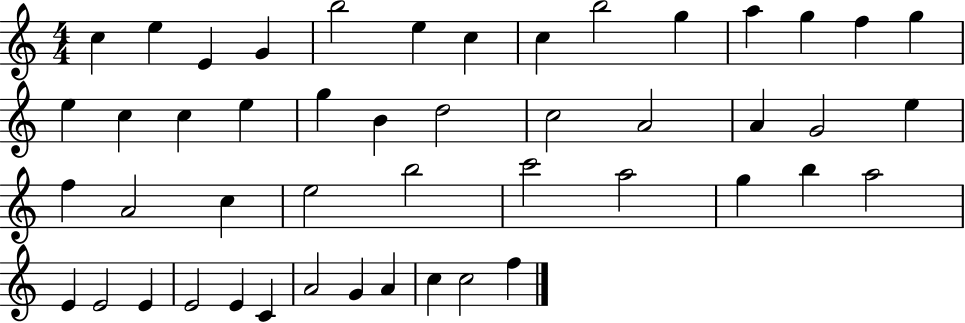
C5/q E5/q E4/q G4/q B5/h E5/q C5/q C5/q B5/h G5/q A5/q G5/q F5/q G5/q E5/q C5/q C5/q E5/q G5/q B4/q D5/h C5/h A4/h A4/q G4/h E5/q F5/q A4/h C5/q E5/h B5/h C6/h A5/h G5/q B5/q A5/h E4/q E4/h E4/q E4/h E4/q C4/q A4/h G4/q A4/q C5/q C5/h F5/q